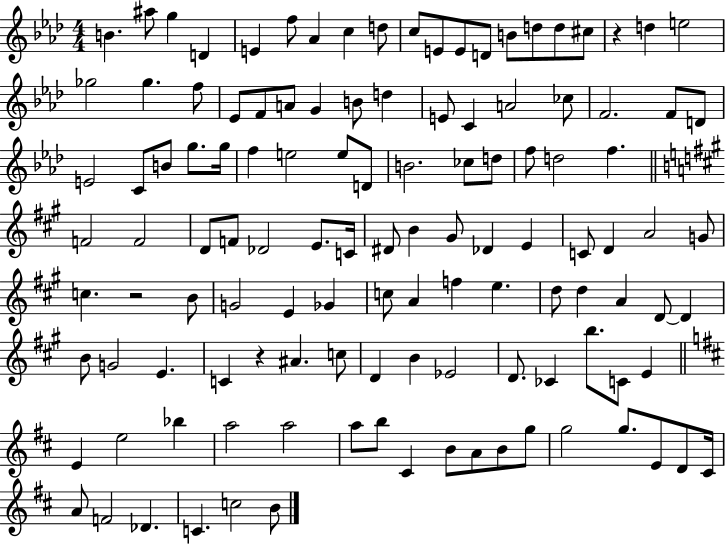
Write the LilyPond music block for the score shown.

{
  \clef treble
  \numericTimeSignature
  \time 4/4
  \key aes \major
  b'4. ais''8 g''4 d'4 | e'4 f''8 aes'4 c''4 d''8 | c''8 e'8 e'8 d'8 b'8 d''8 d''8 cis''8 | r4 d''4 e''2 | \break ges''2 ges''4. f''8 | ees'8 f'8 a'8 g'4 b'8 d''4 | e'8 c'4 a'2 ces''8 | f'2. f'8 d'8 | \break e'2 c'8 b'8 g''8. g''16 | f''4 e''2 e''8 d'8 | b'2. ces''8 d''8 | f''8 d''2 f''4. | \break \bar "||" \break \key a \major f'2 f'2 | d'8 f'8 des'2 e'8. c'16 | dis'8 b'4 gis'8 des'4 e'4 | c'8 d'4 a'2 g'8 | \break c''4. r2 b'8 | g'2 e'4 ges'4 | c''8 a'4 f''4 e''4. | d''8 d''4 a'4 d'8~ d'4 | \break b'8 g'2 e'4. | c'4 r4 ais'4. c''8 | d'4 b'4 ees'2 | d'8. ces'4 b''8. c'8 e'4 | \break \bar "||" \break \key d \major e'4 e''2 bes''4 | a''2 a''2 | a''8 b''8 cis'4 b'8 a'8 b'8 g''8 | g''2 g''8. e'8 d'8 cis'16 | \break a'8 f'2 des'4. | c'4. c''2 b'8 | \bar "|."
}